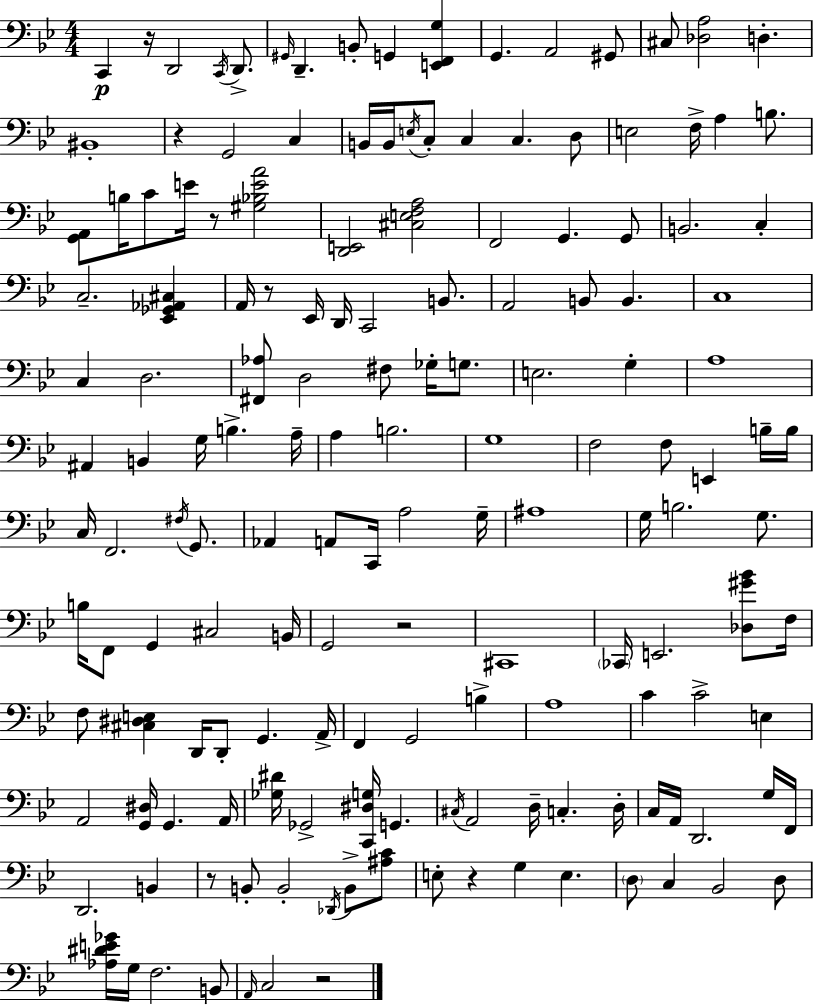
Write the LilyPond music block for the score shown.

{
  \clef bass
  \numericTimeSignature
  \time 4/4
  \key bes \major
  c,4\p r16 d,2 \acciaccatura { c,16 } d,8.-> | \grace { gis,16 } d,4.-- b,8-. g,4 <e, f, g>4 | g,4. a,2 gis,8 | cis8 <des a>2 d4.-. | \break bis,1-. | r4 g,2 c4 | b,16 b,16 \acciaccatura { e16 } c8-. c4 c4. d8 | e2 f16-> a4 b8. | \break <g, a,>8 b16 c'8 e'16 r8 <gis bes e' a'>2 | <d, e,>2 <cis e f a>2 | f,2 g,4. g,8 | b,2. c4-. | \break c2.-- <ees, ges, aes, cis>4 | a,16 r8 ees,16 d,16 c,2 b,8. | a,2 b,8 b,4. | c1 | \break c4 d2. | <fis, aes>8 d2 fis8 ges16-. g8. | e2. g4-. | a1 | \break ais,4 b,4 g16 b4.-> a16-- | a4 b2. | g1 | f2 f8 e,4 b16-- b16 | \break c16 f,2. \acciaccatura { fis16 } g,8. | aes,4 a,8 c,16 a2 g16-- | ais1 | g16 b2. g8. | \break b16 f,8 g,4 cis2 b,16 | g,2 r2 | cis,1 | \parenthesize ces,16 e,2. <des gis' bes'>8 f16 | \break f8 <cis dis e>4 d,16 d,8-. g,4. a,16-> | f,4 g,2 b4-> | a1 | c'4 c'2-> e4 | \break a,2 <g, dis>16 g,4. a,16 | <ges dis'>16 ges,2-> <c, dis g>16 g,4. | \acciaccatura { cis16 } a,2 d16-- c4.-. d16-. | c16 a,16 d,2. g16 f,16 | \break d,2. b,4 | r8 b,8-. b,2-. \acciaccatura { des,16 } b,8-> <ais c'>8 | e8-. r4 g4 e4. | \parenthesize d8 c4 bes,2 d8 | \break <aes dis' e' ges'>16 g16 f2. b,8 | \grace { a,16 } c2 r2 | \bar "|."
}